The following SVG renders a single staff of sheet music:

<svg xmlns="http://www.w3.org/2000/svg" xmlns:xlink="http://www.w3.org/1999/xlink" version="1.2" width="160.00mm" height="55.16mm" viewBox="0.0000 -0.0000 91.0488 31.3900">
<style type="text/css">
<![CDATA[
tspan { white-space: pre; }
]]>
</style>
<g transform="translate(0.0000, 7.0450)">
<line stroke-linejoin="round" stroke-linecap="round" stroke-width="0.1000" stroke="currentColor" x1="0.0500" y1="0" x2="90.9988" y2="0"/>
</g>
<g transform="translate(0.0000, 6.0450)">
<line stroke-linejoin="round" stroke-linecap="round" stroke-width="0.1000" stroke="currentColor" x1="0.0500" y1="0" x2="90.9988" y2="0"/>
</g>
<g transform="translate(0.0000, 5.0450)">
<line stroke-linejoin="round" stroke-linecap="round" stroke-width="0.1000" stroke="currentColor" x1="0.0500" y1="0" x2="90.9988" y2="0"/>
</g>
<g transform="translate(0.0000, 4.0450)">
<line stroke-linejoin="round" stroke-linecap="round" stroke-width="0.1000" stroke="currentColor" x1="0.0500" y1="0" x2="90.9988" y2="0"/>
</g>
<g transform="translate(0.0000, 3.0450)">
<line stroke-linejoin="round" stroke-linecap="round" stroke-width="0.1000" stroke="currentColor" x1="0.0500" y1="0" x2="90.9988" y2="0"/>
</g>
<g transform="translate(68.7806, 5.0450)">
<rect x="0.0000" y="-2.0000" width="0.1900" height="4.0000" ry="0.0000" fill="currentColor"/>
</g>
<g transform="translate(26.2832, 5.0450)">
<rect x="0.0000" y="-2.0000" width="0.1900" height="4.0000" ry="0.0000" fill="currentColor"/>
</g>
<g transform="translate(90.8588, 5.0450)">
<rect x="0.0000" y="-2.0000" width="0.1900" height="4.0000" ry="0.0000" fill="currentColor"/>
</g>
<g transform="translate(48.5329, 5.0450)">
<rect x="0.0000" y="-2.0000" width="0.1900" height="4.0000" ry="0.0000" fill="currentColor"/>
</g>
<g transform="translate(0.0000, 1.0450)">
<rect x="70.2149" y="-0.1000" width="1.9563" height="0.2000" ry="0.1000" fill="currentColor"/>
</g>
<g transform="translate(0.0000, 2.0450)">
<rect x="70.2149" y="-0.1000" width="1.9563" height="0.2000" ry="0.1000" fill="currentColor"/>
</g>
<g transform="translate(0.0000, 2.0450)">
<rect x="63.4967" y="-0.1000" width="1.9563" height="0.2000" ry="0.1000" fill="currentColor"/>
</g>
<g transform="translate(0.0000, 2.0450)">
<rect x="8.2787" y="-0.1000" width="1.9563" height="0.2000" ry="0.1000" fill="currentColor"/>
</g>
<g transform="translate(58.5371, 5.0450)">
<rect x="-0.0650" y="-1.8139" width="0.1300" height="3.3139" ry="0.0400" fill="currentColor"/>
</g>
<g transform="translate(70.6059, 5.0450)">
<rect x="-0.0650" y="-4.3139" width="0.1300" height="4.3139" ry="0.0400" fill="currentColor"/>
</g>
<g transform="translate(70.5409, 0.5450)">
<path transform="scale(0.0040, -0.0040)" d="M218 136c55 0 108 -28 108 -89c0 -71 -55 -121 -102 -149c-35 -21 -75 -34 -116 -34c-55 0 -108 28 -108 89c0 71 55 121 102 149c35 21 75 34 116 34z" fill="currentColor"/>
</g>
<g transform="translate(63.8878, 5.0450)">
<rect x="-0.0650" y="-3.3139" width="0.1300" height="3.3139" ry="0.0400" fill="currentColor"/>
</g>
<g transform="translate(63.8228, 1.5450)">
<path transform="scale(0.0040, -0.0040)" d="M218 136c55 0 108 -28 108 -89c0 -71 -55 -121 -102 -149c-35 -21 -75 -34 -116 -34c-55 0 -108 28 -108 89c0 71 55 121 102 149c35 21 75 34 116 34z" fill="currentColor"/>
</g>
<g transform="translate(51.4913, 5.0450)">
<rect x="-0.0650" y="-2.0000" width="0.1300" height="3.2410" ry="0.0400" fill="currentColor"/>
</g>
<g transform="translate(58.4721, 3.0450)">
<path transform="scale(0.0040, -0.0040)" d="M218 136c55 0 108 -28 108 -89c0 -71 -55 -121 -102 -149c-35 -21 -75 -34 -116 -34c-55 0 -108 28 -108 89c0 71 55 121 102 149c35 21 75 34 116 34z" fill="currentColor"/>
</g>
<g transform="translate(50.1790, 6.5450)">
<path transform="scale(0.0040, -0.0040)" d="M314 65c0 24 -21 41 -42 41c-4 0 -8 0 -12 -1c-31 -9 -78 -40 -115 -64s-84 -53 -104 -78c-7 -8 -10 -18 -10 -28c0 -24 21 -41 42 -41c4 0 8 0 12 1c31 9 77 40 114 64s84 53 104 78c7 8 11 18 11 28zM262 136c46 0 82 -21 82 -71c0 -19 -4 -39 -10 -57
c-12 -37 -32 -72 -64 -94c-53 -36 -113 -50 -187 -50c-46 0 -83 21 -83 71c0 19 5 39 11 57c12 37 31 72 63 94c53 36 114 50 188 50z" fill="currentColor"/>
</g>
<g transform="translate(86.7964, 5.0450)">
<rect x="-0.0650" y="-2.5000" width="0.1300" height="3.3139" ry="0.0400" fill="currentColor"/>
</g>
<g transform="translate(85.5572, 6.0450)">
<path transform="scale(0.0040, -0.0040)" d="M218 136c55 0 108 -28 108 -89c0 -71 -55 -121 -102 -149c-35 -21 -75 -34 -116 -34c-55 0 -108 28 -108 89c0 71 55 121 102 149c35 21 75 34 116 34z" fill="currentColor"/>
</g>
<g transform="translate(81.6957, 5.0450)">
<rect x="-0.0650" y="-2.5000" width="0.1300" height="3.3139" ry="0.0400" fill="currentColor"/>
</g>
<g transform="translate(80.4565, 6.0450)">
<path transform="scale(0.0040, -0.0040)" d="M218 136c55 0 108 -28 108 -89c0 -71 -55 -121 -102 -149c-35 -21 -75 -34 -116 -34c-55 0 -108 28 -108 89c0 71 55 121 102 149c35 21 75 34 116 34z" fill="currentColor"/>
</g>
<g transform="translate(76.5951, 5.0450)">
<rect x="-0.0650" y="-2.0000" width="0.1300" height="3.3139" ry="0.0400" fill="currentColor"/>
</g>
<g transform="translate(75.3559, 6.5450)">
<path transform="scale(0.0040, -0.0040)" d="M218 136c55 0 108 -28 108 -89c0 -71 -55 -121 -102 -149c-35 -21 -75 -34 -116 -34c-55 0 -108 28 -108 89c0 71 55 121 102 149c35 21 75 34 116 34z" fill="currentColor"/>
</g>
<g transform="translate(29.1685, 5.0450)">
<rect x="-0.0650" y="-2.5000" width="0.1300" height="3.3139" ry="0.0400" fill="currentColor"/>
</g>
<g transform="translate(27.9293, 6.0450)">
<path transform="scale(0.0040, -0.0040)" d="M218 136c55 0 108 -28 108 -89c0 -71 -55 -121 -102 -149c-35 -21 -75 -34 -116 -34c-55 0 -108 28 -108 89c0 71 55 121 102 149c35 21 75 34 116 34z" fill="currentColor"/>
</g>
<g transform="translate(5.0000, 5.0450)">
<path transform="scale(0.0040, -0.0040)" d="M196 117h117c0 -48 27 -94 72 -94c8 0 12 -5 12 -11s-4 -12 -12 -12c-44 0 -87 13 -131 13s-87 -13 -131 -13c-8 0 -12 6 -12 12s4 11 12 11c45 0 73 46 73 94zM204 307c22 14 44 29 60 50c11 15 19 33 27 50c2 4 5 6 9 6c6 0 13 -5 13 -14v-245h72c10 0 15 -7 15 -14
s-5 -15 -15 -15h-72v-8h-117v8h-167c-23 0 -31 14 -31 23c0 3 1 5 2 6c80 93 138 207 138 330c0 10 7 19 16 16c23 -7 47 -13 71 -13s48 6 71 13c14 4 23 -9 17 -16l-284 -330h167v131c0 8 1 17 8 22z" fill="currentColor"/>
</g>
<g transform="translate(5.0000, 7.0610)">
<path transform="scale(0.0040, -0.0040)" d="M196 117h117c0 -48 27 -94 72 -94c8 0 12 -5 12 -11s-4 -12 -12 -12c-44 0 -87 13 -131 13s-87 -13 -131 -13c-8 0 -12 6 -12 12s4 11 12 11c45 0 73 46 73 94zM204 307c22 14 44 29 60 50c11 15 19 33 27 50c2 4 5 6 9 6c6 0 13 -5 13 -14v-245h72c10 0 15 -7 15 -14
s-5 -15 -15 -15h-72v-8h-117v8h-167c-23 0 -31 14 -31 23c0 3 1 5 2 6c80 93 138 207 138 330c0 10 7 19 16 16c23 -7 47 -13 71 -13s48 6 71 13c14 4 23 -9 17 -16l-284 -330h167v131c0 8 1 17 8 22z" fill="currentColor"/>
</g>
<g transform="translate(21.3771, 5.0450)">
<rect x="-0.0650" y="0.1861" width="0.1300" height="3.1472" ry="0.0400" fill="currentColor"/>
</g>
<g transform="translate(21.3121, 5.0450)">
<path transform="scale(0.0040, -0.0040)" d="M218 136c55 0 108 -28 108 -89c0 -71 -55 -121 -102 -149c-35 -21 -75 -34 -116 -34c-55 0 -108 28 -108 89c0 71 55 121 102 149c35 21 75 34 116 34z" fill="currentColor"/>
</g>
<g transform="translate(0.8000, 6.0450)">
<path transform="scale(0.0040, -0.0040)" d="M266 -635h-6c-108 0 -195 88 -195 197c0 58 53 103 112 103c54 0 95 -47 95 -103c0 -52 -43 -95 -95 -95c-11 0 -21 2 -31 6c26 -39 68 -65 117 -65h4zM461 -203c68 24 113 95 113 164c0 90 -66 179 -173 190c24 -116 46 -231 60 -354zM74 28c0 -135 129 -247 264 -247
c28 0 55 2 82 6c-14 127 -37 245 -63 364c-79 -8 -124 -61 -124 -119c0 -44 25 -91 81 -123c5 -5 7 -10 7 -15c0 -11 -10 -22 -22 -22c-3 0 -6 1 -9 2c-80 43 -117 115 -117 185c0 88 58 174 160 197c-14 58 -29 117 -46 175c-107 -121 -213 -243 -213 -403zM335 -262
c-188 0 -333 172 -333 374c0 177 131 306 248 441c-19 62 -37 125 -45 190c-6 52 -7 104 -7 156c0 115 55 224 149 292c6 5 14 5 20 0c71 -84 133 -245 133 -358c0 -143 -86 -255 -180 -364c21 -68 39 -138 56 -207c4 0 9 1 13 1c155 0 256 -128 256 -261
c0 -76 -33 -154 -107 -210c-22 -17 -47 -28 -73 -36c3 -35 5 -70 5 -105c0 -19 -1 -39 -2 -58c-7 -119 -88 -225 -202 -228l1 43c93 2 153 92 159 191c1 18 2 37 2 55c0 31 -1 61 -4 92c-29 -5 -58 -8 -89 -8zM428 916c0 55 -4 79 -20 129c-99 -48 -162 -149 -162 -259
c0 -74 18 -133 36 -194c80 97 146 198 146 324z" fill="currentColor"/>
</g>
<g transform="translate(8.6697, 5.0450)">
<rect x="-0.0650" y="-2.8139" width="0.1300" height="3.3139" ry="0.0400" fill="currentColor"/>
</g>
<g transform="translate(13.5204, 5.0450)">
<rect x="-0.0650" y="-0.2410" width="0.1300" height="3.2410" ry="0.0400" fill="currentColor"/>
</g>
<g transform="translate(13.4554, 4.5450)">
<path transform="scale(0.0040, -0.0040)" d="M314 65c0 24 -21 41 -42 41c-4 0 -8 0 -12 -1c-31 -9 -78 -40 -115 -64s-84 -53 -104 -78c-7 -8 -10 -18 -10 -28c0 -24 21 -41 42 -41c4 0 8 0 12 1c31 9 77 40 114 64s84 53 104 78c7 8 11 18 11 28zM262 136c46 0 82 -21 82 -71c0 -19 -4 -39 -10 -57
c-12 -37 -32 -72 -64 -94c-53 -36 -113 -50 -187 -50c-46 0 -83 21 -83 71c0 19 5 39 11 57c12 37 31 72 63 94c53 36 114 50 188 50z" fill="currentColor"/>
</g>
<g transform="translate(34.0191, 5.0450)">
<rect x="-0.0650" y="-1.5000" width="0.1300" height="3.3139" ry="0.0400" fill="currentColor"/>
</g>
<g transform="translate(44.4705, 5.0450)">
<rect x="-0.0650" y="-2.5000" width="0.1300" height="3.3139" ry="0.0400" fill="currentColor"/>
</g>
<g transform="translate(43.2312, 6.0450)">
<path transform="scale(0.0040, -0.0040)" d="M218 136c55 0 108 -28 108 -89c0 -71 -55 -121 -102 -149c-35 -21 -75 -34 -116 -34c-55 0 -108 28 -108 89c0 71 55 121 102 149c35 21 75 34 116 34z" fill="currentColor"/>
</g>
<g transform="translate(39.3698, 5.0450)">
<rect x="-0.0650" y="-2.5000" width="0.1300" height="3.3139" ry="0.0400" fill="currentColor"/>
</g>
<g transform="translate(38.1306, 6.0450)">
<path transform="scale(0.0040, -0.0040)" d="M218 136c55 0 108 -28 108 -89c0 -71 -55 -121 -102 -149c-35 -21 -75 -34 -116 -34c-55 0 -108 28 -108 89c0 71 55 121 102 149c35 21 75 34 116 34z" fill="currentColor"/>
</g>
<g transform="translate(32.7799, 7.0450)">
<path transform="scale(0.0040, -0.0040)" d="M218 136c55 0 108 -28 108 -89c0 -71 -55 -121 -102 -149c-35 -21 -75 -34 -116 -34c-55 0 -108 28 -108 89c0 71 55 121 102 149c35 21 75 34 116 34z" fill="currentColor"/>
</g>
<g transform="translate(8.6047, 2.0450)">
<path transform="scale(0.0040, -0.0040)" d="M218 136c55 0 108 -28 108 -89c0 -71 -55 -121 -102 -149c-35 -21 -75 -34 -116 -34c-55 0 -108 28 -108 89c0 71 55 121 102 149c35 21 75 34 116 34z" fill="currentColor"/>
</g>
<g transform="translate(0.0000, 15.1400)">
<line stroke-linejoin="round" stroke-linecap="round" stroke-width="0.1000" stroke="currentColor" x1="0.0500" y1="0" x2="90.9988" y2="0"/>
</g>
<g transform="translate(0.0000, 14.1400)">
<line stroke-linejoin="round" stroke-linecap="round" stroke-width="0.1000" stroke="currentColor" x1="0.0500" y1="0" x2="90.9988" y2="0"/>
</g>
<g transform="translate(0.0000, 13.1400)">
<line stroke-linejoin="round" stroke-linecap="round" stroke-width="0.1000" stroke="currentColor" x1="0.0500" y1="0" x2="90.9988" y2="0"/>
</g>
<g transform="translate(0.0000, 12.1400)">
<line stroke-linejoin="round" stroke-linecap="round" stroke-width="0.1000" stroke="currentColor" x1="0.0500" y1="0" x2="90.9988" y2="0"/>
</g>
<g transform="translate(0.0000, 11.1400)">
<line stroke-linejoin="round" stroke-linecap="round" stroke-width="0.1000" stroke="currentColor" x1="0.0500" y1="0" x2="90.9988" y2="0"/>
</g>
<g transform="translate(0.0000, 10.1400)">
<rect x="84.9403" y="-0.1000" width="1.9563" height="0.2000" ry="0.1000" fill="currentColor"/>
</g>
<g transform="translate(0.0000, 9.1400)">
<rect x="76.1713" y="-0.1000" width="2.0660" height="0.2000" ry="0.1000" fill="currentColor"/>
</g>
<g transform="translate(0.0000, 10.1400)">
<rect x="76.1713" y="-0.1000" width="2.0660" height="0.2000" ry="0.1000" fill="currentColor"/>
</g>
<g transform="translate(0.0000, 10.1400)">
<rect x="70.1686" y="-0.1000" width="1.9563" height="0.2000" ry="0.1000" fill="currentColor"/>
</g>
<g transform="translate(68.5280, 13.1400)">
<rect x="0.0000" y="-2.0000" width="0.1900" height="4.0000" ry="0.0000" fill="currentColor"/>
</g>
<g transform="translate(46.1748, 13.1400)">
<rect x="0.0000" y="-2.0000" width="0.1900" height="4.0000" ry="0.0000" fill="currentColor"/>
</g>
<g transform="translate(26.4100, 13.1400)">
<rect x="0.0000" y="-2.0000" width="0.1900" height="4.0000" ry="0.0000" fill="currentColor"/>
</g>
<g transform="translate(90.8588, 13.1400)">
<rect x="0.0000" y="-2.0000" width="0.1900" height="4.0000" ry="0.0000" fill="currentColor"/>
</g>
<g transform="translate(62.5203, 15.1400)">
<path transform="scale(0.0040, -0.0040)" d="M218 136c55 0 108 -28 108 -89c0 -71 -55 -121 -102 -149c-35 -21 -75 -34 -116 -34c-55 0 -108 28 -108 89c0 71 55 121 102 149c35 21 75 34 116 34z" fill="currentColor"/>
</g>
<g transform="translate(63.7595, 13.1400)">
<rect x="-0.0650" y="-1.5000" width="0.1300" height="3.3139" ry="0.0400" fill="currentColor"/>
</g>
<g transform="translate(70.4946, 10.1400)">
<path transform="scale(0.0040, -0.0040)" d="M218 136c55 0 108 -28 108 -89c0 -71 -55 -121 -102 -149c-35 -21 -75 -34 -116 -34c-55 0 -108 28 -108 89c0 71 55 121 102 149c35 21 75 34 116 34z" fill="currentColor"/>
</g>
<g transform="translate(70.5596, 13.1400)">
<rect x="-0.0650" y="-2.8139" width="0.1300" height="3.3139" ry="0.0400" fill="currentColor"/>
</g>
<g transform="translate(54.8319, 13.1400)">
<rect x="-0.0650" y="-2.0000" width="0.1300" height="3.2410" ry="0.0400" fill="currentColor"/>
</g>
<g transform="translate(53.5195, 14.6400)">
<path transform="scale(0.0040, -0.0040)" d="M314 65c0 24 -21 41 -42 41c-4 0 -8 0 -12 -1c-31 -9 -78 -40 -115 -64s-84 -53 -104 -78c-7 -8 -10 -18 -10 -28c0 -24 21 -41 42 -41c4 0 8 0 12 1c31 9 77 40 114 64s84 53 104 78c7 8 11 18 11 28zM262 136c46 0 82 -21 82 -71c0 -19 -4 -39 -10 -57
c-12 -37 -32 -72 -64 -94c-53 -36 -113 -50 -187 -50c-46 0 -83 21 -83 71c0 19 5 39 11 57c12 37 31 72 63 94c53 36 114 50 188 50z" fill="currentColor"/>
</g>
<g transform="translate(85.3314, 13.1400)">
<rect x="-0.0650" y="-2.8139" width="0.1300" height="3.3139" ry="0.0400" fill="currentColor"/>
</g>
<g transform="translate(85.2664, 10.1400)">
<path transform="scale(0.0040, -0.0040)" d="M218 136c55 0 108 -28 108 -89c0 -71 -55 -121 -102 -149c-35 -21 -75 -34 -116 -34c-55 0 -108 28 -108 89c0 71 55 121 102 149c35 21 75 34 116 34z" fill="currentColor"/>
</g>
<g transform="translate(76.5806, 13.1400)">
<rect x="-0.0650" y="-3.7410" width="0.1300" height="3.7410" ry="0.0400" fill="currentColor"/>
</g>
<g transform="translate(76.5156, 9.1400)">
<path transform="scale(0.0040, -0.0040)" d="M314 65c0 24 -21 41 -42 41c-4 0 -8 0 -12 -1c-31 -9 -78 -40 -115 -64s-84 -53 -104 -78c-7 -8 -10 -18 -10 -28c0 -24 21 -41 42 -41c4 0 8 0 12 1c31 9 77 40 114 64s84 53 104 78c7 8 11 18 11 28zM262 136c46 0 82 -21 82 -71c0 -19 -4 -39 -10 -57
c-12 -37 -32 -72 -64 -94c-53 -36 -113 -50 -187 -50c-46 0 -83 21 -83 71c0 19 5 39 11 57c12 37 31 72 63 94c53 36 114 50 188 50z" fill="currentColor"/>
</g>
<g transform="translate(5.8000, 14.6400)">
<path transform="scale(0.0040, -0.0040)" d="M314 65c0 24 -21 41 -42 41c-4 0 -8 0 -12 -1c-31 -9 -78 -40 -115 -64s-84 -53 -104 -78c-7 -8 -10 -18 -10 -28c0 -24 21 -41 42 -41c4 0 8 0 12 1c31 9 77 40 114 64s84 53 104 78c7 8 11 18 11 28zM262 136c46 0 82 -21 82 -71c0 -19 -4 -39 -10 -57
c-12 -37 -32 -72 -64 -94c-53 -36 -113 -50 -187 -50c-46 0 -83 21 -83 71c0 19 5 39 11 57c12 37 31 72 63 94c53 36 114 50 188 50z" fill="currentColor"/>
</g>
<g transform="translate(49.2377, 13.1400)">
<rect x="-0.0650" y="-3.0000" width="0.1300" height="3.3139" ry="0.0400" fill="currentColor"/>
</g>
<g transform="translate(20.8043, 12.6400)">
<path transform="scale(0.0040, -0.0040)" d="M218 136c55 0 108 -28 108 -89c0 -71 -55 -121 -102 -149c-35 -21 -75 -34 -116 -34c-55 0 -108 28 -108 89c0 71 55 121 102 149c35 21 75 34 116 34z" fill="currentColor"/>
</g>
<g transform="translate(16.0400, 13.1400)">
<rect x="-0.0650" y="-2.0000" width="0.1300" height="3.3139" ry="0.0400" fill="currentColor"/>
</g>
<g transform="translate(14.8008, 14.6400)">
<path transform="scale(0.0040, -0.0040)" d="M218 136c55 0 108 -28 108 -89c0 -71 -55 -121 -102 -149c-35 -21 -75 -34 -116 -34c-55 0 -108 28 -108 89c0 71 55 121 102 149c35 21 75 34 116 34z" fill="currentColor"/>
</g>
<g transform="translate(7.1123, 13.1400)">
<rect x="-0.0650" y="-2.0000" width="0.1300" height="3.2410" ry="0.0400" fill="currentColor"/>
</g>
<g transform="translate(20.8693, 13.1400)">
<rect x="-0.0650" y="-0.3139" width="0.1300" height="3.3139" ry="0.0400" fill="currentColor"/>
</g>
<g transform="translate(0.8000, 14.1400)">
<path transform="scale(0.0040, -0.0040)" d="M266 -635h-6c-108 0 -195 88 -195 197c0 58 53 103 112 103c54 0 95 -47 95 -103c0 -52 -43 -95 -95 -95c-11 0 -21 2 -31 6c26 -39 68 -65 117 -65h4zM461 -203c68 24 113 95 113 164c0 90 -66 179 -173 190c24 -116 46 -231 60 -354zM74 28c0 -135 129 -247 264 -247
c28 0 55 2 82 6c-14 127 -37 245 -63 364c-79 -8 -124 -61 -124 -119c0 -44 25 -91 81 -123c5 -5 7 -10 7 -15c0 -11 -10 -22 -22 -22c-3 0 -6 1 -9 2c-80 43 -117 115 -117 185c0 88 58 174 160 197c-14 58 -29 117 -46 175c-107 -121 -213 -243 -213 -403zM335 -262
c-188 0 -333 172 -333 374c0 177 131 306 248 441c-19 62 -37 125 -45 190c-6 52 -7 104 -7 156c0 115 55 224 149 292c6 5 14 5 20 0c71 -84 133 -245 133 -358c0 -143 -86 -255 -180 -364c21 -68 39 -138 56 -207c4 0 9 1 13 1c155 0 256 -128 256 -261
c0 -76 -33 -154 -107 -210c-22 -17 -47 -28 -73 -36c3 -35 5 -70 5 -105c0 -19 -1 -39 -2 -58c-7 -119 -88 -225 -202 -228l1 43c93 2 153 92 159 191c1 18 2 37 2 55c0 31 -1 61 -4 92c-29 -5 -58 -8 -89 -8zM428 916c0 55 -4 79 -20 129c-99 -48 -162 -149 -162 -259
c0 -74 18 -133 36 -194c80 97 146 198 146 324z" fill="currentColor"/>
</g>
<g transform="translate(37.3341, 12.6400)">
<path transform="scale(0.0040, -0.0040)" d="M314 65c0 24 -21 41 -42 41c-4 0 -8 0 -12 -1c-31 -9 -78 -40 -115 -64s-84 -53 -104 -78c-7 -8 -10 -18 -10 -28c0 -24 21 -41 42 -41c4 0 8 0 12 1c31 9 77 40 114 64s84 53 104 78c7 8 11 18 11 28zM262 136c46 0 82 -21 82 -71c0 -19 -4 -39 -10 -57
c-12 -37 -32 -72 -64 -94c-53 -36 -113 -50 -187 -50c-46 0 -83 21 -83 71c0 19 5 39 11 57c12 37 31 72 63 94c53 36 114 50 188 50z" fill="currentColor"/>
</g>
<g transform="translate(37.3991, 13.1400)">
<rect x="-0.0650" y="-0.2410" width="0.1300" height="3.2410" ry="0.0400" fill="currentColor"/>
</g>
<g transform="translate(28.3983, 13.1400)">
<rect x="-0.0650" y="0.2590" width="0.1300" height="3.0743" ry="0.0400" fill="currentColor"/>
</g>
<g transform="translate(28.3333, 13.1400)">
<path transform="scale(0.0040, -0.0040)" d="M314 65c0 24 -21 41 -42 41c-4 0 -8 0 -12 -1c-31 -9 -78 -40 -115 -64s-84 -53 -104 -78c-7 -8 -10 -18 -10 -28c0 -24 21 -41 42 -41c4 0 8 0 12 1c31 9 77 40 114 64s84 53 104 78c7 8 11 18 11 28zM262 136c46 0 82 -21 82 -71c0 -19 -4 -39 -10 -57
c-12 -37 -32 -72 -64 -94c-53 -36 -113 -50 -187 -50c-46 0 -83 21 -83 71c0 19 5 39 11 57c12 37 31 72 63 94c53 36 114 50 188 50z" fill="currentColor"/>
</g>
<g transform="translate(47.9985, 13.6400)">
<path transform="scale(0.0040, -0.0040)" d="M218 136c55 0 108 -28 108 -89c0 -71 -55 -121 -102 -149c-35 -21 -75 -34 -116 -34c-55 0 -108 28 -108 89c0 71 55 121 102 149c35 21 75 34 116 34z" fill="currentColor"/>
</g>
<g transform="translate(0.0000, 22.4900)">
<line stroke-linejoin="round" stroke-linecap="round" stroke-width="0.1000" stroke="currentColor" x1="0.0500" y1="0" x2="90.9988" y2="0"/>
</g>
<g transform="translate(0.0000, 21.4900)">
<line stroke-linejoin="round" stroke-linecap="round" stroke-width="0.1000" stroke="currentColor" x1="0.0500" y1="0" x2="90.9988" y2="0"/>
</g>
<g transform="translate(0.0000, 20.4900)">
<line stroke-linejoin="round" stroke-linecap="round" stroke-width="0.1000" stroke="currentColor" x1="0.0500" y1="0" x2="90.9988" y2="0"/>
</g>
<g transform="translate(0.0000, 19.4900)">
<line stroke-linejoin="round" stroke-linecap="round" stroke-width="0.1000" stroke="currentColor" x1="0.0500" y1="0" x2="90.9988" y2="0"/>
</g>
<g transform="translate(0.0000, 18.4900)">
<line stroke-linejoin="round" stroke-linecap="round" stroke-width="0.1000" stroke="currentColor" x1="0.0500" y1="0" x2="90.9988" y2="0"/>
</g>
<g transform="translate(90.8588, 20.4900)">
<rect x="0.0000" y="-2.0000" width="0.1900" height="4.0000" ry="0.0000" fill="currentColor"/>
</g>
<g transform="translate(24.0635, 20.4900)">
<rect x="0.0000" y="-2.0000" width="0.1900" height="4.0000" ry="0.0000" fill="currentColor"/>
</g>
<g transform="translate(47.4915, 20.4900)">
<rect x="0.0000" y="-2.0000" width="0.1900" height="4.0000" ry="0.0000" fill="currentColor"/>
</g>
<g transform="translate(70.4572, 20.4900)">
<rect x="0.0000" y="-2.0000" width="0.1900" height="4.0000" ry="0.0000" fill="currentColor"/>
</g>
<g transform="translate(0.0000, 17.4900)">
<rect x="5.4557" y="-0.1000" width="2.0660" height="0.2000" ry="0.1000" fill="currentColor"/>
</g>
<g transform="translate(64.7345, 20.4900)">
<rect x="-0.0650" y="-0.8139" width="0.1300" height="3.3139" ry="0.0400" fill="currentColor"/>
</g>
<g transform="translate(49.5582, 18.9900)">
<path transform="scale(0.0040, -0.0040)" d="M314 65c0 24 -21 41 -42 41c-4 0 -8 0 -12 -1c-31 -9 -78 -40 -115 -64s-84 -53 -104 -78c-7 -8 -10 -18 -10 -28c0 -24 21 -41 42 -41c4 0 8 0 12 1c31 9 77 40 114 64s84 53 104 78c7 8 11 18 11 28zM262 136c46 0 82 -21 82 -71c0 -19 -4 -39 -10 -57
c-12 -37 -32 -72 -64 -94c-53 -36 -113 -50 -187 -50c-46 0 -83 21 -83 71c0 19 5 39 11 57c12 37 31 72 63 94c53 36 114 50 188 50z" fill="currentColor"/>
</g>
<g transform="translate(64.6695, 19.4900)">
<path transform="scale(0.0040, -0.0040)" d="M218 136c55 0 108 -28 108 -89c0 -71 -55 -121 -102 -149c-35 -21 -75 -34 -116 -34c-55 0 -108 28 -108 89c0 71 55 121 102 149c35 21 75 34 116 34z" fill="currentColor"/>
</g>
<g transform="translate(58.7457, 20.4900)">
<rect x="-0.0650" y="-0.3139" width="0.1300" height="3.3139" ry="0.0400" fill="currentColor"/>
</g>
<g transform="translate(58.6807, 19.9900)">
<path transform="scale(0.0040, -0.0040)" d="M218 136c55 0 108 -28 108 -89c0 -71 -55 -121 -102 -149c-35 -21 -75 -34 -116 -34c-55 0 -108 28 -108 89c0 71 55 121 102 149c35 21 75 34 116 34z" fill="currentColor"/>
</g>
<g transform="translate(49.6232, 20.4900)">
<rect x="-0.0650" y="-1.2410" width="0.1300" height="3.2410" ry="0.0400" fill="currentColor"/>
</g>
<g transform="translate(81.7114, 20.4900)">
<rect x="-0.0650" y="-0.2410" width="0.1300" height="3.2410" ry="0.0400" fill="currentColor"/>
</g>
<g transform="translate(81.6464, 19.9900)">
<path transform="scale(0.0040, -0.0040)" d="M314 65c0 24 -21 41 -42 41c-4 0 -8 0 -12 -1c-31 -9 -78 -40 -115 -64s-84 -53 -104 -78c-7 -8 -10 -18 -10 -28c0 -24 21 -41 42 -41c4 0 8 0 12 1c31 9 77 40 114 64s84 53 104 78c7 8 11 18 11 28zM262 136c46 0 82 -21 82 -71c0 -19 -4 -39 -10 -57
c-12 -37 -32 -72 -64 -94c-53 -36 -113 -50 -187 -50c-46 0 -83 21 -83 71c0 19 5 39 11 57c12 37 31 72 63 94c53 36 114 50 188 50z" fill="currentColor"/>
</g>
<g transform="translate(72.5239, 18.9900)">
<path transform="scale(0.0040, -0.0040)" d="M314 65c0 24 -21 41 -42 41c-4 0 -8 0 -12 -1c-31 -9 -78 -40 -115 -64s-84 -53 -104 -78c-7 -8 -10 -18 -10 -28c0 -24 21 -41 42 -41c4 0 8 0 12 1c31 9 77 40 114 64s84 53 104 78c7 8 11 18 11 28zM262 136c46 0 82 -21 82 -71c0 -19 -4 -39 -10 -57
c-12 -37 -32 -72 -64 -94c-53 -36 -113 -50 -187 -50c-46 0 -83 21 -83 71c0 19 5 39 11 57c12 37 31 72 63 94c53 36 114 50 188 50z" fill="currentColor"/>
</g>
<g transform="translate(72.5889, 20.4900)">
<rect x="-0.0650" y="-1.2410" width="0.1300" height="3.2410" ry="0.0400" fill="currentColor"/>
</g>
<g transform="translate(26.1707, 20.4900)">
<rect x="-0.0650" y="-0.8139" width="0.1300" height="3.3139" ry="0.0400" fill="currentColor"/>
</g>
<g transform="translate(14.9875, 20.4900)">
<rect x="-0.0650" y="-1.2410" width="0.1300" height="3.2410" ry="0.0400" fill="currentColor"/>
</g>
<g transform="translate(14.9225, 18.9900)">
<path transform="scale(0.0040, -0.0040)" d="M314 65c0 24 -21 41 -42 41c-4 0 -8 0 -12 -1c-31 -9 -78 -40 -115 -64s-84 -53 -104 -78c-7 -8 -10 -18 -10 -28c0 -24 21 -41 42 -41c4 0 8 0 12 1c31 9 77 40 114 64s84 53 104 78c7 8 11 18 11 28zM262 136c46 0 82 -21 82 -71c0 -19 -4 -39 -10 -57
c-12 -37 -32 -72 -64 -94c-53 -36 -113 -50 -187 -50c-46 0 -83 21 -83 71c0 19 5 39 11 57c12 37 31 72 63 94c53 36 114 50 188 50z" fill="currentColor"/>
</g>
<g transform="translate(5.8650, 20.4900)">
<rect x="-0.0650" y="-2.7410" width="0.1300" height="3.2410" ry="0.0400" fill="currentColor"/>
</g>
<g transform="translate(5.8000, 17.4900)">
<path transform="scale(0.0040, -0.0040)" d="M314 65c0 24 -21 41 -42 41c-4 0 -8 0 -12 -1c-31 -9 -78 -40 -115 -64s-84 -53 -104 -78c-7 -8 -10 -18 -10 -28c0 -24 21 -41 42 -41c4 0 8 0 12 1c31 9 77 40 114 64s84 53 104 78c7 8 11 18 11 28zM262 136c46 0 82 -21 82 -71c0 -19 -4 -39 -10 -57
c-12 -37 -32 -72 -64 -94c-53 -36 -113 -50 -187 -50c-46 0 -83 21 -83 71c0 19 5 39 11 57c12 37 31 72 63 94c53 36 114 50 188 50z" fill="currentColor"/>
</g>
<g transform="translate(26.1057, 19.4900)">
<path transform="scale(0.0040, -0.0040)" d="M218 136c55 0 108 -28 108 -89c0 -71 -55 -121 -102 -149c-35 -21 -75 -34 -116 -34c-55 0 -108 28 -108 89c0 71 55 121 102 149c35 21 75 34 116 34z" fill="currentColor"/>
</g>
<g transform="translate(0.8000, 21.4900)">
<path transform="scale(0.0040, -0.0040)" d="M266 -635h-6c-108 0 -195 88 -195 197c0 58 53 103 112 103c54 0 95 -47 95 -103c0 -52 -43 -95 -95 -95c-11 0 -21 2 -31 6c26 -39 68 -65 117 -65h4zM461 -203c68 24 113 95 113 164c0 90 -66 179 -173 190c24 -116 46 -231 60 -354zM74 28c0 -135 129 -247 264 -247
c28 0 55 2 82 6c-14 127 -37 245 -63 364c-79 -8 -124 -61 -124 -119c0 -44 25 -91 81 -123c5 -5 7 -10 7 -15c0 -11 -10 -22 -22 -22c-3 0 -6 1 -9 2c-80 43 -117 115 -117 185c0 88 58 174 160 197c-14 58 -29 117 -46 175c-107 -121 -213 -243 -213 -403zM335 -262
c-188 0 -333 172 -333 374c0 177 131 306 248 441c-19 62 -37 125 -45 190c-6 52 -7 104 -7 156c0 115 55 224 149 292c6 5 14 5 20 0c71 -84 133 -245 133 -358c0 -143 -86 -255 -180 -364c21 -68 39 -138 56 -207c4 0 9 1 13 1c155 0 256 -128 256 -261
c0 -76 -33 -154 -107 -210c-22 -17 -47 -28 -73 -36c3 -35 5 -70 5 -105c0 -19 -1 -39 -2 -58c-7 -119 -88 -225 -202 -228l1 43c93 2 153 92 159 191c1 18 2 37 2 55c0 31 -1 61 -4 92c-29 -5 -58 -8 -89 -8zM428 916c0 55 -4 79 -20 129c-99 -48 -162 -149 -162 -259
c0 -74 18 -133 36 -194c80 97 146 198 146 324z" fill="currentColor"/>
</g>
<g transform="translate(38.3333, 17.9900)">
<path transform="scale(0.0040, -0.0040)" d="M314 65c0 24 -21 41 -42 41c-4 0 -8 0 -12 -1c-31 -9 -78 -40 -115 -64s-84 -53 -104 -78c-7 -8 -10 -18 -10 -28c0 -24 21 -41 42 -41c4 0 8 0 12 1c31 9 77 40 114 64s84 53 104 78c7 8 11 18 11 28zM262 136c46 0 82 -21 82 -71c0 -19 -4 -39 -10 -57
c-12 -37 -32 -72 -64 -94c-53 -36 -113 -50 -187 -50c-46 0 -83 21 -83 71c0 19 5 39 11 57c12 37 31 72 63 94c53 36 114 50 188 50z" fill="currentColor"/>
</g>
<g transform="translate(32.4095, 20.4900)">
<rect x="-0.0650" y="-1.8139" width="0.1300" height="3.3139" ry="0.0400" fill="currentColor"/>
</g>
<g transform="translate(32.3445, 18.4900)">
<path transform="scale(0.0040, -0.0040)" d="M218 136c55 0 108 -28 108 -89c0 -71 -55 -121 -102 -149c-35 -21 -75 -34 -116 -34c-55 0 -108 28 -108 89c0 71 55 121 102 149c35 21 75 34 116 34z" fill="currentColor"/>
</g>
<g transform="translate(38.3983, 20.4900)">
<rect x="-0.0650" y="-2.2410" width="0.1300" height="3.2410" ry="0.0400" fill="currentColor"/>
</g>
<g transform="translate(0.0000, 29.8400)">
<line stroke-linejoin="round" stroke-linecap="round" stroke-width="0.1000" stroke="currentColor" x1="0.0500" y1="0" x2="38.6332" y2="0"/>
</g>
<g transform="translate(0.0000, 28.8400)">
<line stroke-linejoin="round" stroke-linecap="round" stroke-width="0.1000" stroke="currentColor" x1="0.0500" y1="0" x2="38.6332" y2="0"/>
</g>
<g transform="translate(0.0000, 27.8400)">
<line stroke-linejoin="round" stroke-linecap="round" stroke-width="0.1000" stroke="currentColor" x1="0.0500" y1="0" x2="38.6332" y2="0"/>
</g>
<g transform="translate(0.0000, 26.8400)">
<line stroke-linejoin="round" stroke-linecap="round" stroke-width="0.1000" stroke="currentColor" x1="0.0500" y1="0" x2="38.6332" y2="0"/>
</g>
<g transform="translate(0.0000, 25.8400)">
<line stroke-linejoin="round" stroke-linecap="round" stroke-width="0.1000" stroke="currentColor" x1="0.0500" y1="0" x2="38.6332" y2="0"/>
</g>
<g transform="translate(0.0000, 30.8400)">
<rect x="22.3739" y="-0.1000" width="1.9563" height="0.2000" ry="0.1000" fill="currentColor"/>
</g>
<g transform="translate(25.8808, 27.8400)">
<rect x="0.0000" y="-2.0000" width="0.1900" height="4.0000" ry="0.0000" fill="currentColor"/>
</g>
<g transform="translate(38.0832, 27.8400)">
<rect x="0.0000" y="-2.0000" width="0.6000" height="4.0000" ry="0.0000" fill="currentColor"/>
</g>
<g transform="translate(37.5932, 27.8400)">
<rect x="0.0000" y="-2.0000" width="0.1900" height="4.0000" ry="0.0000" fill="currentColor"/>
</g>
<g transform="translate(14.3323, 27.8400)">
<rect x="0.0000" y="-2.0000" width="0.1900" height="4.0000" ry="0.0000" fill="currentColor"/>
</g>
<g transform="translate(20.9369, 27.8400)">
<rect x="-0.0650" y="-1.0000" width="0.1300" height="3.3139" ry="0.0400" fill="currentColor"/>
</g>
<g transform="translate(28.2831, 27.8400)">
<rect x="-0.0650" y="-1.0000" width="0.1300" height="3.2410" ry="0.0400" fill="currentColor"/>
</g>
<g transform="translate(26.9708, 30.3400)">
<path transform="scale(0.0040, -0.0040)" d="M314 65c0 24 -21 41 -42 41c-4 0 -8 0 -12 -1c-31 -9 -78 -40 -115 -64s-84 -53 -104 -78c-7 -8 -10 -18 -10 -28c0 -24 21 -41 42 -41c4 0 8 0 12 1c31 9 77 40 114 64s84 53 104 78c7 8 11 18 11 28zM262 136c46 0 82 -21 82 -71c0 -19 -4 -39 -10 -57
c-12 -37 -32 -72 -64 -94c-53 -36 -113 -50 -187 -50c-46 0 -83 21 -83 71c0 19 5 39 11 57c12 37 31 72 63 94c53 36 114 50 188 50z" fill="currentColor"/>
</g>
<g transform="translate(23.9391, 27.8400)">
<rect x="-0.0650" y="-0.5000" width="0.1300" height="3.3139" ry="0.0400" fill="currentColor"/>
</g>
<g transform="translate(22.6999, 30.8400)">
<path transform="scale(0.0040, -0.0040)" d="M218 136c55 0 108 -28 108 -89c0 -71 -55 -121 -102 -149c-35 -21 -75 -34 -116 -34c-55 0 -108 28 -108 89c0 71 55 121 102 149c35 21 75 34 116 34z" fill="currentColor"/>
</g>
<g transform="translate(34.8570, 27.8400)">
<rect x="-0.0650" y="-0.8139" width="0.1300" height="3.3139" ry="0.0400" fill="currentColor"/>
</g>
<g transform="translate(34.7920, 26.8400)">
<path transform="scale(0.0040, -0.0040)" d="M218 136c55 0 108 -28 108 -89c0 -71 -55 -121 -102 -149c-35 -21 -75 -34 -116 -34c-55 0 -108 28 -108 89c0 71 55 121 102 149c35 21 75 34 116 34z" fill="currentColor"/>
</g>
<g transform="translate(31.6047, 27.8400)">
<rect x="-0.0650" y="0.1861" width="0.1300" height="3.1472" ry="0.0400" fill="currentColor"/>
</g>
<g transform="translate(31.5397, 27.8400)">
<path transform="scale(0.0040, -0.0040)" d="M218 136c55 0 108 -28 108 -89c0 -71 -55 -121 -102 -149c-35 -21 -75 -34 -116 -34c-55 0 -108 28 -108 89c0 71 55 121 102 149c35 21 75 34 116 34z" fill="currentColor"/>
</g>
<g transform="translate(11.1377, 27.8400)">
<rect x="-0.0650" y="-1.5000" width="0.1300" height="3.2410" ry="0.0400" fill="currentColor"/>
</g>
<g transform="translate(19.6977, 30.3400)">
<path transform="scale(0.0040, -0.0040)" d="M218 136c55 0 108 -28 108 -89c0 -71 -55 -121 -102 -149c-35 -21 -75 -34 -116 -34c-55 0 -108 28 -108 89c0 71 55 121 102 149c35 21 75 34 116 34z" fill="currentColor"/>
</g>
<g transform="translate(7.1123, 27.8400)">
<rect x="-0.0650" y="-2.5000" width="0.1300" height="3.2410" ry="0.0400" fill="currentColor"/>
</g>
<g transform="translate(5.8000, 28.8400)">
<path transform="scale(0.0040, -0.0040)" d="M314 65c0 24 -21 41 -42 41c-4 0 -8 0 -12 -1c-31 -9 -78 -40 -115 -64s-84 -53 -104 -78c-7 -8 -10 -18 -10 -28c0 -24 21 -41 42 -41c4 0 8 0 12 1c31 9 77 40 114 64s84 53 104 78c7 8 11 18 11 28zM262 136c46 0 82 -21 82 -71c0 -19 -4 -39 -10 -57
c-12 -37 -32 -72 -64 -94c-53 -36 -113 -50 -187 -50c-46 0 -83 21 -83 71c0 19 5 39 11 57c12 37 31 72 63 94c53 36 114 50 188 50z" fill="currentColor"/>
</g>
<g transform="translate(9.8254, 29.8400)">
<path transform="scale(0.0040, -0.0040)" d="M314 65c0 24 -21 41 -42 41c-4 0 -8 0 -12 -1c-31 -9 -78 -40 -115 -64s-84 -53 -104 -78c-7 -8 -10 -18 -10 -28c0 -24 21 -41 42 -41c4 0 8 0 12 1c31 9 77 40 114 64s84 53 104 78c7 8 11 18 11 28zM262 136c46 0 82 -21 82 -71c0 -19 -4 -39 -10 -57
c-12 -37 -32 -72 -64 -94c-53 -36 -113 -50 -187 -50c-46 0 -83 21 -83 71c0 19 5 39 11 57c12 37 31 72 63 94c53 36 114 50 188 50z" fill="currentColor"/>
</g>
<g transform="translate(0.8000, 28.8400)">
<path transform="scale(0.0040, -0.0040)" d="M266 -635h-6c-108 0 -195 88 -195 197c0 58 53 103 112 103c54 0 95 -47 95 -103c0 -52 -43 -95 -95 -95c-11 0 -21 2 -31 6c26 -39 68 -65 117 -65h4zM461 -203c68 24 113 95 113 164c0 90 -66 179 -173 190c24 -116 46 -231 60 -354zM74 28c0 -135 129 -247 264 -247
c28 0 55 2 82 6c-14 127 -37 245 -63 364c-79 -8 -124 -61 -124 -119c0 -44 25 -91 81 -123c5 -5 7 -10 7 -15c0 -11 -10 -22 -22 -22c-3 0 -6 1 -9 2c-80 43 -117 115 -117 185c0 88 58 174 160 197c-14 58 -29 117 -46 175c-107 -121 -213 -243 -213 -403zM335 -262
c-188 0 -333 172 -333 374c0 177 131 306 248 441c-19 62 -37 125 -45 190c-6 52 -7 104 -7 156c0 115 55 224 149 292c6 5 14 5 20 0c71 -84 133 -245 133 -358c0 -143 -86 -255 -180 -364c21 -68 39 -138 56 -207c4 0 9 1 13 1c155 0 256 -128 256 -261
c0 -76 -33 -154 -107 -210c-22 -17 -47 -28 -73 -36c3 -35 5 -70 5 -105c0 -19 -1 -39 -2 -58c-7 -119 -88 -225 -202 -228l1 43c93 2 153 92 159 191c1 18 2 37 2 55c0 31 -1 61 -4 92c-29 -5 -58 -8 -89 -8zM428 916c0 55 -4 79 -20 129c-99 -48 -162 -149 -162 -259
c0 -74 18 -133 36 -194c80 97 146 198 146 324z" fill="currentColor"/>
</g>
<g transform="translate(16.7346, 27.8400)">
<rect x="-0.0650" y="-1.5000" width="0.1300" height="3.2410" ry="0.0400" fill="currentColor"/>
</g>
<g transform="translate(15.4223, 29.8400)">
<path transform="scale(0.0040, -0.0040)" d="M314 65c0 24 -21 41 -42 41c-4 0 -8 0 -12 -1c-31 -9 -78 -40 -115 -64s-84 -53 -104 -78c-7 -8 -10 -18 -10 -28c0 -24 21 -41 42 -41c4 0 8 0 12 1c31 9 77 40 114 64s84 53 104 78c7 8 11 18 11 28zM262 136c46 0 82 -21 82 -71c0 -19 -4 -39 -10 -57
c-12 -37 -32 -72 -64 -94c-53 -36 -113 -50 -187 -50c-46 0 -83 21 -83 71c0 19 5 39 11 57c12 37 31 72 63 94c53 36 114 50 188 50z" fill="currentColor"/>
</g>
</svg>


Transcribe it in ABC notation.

X:1
T:
M:4/4
L:1/8
K:C
a2 c4 B2 | G2 E2 G2 G2 | F4 f2 b2 | d'2 F2 G2 G2 |
F4 F2 c2 | B4 c4 | A2 F4 E2 | a2 c'4 a2 |
a4 e4 | d2 f2 g4 | e4 c2 d2 | e4 c4 |
G4 E4 | E4 D2 C2 | D4 B2 d2 |]